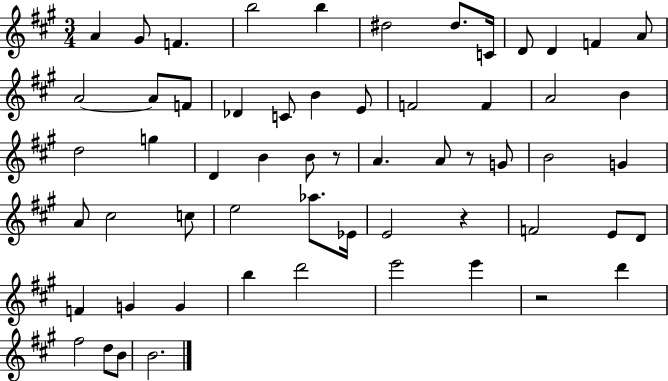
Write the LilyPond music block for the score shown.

{
  \clef treble
  \numericTimeSignature
  \time 3/4
  \key a \major
  a'4 gis'8 f'4. | b''2 b''4 | dis''2 dis''8. c'16 | d'8 d'4 f'4 a'8 | \break a'2~ a'8 f'8 | des'4 c'8 b'4 e'8 | f'2 f'4 | a'2 b'4 | \break d''2 g''4 | d'4 b'4 b'8 r8 | a'4. a'8 r8 g'8 | b'2 g'4 | \break a'8 cis''2 c''8 | e''2 aes''8. ees'16 | e'2 r4 | f'2 e'8 d'8 | \break f'4 g'4 g'4 | b''4 d'''2 | e'''2 e'''4 | r2 d'''4 | \break fis''2 d''8 b'8 | b'2. | \bar "|."
}